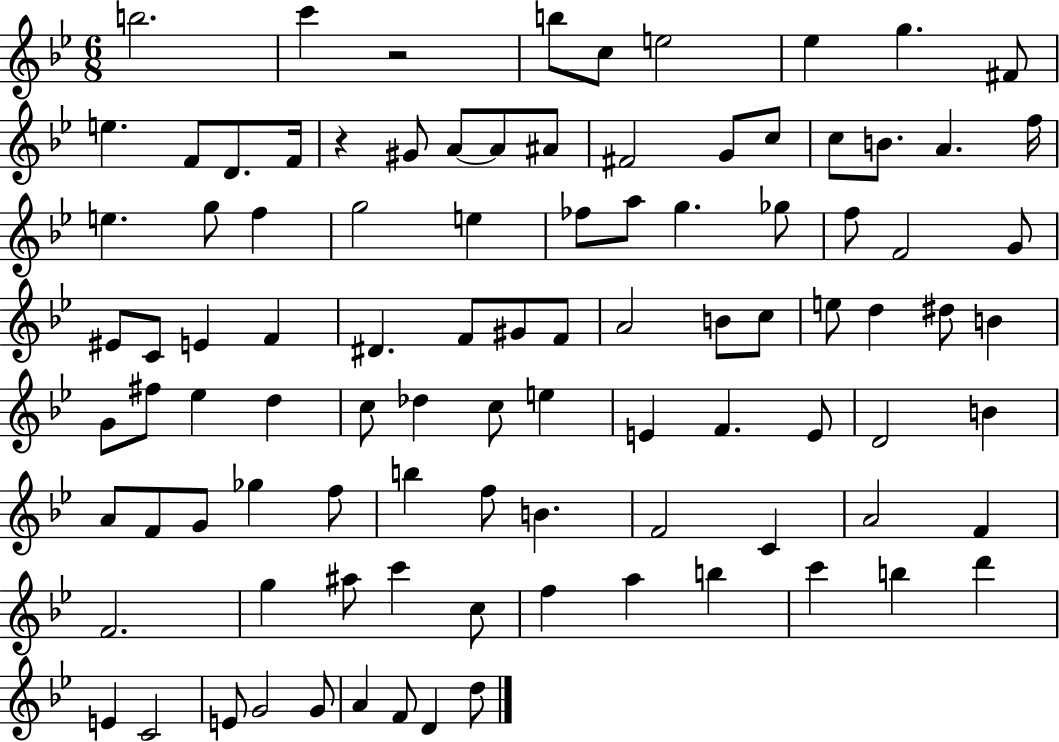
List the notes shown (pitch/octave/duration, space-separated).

B5/h. C6/q R/h B5/e C5/e E5/h Eb5/q G5/q. F#4/e E5/q. F4/e D4/e. F4/s R/q G#4/e A4/e A4/e A#4/e F#4/h G4/e C5/e C5/e B4/e. A4/q. F5/s E5/q. G5/e F5/q G5/h E5/q Fb5/e A5/e G5/q. Gb5/e F5/e F4/h G4/e E#4/e C4/e E4/q F4/q D#4/q. F4/e G#4/e F4/e A4/h B4/e C5/e E5/e D5/q D#5/e B4/q G4/e F#5/e Eb5/q D5/q C5/e Db5/q C5/e E5/q E4/q F4/q. E4/e D4/h B4/q A4/e F4/e G4/e Gb5/q F5/e B5/q F5/e B4/q. F4/h C4/q A4/h F4/q F4/h. G5/q A#5/e C6/q C5/e F5/q A5/q B5/q C6/q B5/q D6/q E4/q C4/h E4/e G4/h G4/e A4/q F4/e D4/q D5/e